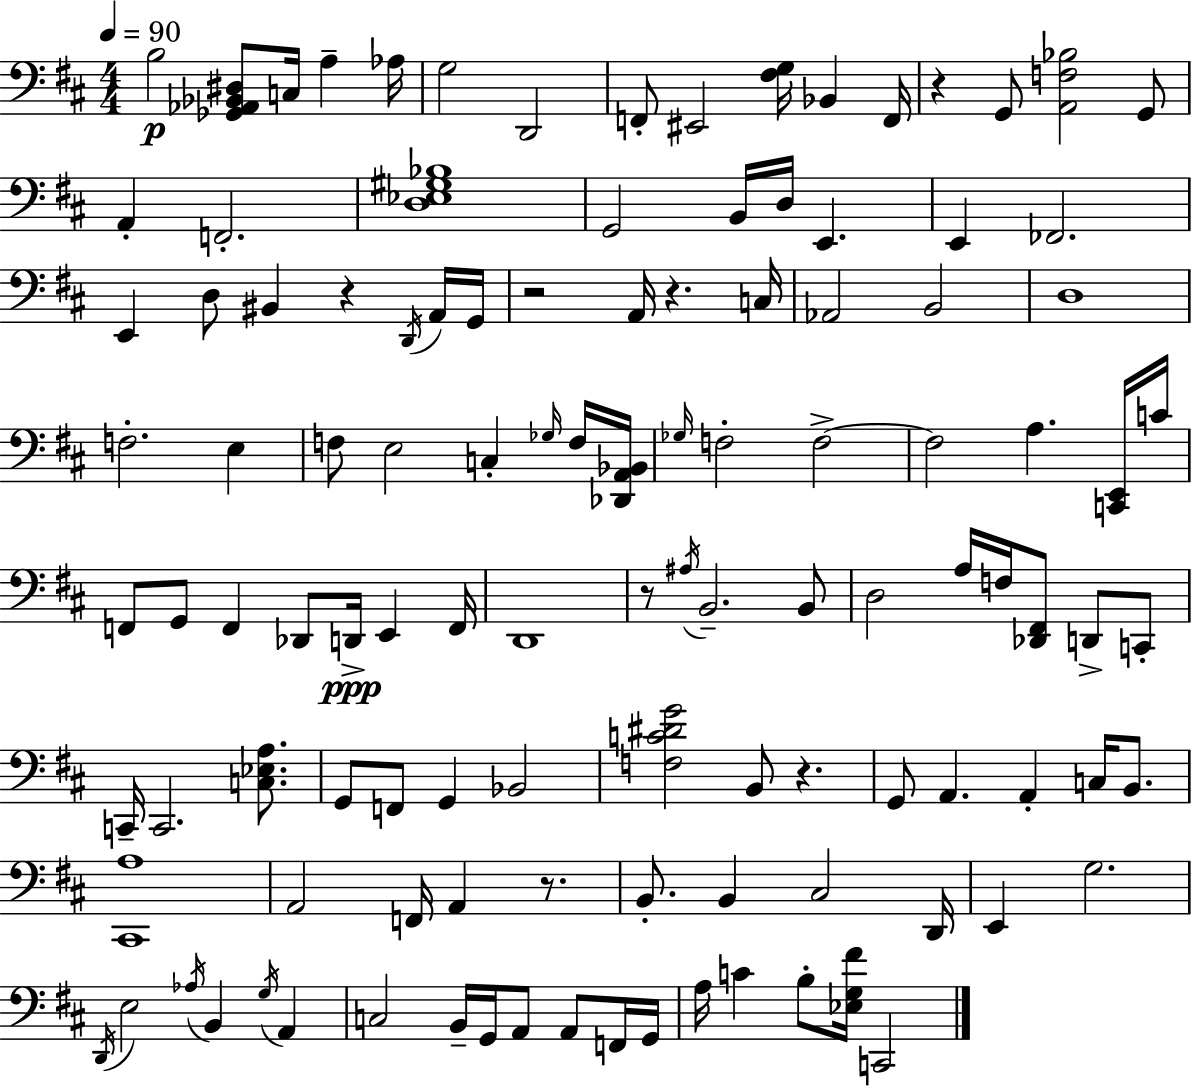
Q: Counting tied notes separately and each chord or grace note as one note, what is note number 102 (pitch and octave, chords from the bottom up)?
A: A2